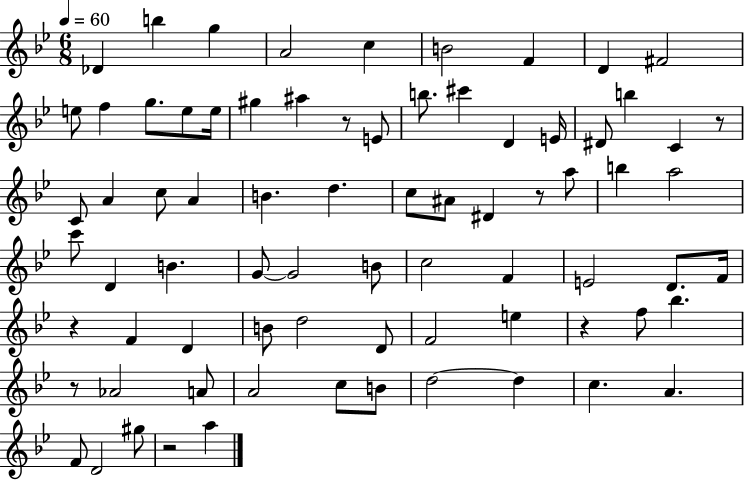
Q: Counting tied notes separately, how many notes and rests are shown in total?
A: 76